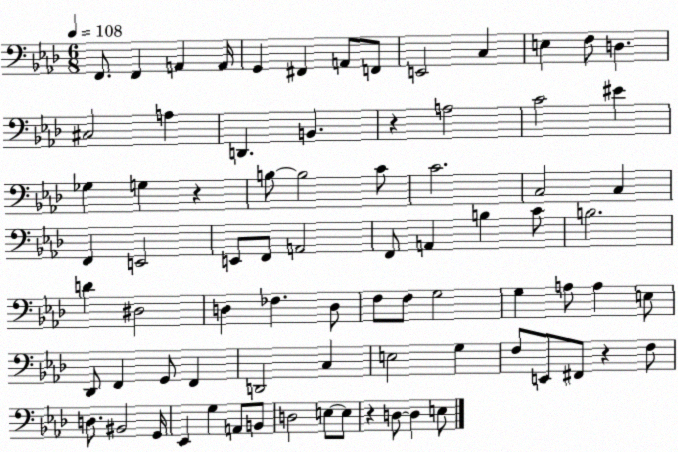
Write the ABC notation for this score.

X:1
T:
M:6/8
L:1/8
Q:1/4=108
K:Ab clef=bass
F,,3/2 F,,2 =A,,2 =A,,/2 | G,,2 ^F,,2 =A,, =F,, | =E,,4 C,2 | =E,2 F, =D,3 |
^C,4 =A,2 | =D,,3 =B,,3 | z2 =A,4 | C4 ^E2 |
_G,2 =G,2 z2 | =B,- =B,4 C | C6 | C,4 C,2 |
F,,2 =E,,4 | =E,, F,, =A,,4 | F,, =A,,2 =B,2 C | =B,6 |
=D2 ^D,4 | =D,2 _F,3 =D, | F, F, G,4 | G,2 =A, =A,2 =E, |
D,, F,,2 G,, F,,2 | =D,,4 C,2 | =E,4 G,2 | F, =E,, ^F,, z2 =F, |
=D,3/2 ^B,,4 G,,/2 | E,,2 G,2 =A,, =B,, | =D,4 =E,- =E, | z2 =D,- =D,2 =E, |]